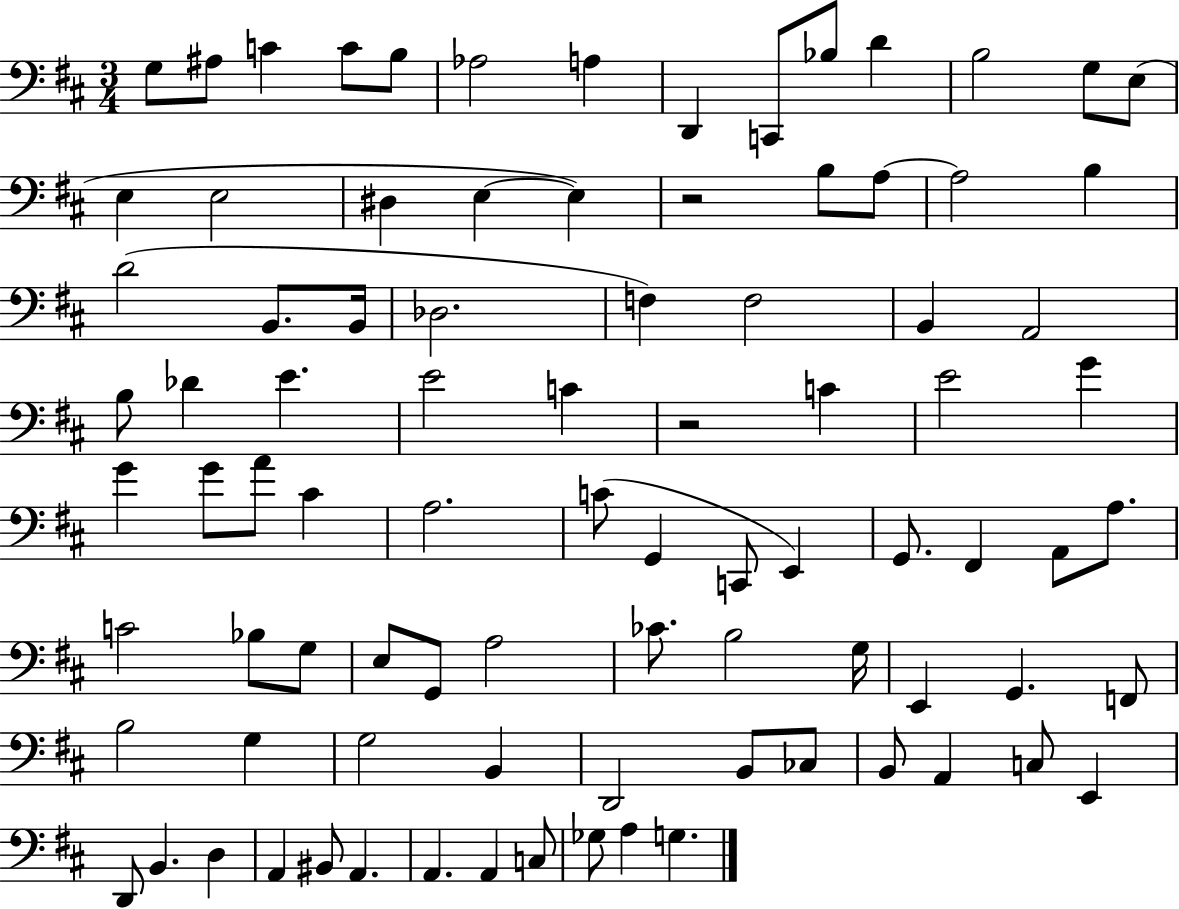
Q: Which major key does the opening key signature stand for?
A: D major